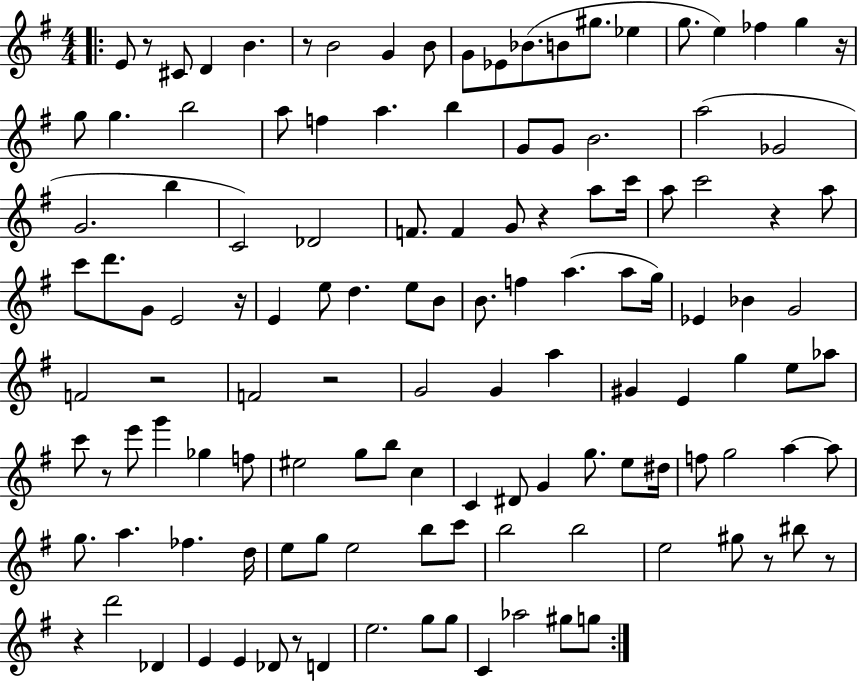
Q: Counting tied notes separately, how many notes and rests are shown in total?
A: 127